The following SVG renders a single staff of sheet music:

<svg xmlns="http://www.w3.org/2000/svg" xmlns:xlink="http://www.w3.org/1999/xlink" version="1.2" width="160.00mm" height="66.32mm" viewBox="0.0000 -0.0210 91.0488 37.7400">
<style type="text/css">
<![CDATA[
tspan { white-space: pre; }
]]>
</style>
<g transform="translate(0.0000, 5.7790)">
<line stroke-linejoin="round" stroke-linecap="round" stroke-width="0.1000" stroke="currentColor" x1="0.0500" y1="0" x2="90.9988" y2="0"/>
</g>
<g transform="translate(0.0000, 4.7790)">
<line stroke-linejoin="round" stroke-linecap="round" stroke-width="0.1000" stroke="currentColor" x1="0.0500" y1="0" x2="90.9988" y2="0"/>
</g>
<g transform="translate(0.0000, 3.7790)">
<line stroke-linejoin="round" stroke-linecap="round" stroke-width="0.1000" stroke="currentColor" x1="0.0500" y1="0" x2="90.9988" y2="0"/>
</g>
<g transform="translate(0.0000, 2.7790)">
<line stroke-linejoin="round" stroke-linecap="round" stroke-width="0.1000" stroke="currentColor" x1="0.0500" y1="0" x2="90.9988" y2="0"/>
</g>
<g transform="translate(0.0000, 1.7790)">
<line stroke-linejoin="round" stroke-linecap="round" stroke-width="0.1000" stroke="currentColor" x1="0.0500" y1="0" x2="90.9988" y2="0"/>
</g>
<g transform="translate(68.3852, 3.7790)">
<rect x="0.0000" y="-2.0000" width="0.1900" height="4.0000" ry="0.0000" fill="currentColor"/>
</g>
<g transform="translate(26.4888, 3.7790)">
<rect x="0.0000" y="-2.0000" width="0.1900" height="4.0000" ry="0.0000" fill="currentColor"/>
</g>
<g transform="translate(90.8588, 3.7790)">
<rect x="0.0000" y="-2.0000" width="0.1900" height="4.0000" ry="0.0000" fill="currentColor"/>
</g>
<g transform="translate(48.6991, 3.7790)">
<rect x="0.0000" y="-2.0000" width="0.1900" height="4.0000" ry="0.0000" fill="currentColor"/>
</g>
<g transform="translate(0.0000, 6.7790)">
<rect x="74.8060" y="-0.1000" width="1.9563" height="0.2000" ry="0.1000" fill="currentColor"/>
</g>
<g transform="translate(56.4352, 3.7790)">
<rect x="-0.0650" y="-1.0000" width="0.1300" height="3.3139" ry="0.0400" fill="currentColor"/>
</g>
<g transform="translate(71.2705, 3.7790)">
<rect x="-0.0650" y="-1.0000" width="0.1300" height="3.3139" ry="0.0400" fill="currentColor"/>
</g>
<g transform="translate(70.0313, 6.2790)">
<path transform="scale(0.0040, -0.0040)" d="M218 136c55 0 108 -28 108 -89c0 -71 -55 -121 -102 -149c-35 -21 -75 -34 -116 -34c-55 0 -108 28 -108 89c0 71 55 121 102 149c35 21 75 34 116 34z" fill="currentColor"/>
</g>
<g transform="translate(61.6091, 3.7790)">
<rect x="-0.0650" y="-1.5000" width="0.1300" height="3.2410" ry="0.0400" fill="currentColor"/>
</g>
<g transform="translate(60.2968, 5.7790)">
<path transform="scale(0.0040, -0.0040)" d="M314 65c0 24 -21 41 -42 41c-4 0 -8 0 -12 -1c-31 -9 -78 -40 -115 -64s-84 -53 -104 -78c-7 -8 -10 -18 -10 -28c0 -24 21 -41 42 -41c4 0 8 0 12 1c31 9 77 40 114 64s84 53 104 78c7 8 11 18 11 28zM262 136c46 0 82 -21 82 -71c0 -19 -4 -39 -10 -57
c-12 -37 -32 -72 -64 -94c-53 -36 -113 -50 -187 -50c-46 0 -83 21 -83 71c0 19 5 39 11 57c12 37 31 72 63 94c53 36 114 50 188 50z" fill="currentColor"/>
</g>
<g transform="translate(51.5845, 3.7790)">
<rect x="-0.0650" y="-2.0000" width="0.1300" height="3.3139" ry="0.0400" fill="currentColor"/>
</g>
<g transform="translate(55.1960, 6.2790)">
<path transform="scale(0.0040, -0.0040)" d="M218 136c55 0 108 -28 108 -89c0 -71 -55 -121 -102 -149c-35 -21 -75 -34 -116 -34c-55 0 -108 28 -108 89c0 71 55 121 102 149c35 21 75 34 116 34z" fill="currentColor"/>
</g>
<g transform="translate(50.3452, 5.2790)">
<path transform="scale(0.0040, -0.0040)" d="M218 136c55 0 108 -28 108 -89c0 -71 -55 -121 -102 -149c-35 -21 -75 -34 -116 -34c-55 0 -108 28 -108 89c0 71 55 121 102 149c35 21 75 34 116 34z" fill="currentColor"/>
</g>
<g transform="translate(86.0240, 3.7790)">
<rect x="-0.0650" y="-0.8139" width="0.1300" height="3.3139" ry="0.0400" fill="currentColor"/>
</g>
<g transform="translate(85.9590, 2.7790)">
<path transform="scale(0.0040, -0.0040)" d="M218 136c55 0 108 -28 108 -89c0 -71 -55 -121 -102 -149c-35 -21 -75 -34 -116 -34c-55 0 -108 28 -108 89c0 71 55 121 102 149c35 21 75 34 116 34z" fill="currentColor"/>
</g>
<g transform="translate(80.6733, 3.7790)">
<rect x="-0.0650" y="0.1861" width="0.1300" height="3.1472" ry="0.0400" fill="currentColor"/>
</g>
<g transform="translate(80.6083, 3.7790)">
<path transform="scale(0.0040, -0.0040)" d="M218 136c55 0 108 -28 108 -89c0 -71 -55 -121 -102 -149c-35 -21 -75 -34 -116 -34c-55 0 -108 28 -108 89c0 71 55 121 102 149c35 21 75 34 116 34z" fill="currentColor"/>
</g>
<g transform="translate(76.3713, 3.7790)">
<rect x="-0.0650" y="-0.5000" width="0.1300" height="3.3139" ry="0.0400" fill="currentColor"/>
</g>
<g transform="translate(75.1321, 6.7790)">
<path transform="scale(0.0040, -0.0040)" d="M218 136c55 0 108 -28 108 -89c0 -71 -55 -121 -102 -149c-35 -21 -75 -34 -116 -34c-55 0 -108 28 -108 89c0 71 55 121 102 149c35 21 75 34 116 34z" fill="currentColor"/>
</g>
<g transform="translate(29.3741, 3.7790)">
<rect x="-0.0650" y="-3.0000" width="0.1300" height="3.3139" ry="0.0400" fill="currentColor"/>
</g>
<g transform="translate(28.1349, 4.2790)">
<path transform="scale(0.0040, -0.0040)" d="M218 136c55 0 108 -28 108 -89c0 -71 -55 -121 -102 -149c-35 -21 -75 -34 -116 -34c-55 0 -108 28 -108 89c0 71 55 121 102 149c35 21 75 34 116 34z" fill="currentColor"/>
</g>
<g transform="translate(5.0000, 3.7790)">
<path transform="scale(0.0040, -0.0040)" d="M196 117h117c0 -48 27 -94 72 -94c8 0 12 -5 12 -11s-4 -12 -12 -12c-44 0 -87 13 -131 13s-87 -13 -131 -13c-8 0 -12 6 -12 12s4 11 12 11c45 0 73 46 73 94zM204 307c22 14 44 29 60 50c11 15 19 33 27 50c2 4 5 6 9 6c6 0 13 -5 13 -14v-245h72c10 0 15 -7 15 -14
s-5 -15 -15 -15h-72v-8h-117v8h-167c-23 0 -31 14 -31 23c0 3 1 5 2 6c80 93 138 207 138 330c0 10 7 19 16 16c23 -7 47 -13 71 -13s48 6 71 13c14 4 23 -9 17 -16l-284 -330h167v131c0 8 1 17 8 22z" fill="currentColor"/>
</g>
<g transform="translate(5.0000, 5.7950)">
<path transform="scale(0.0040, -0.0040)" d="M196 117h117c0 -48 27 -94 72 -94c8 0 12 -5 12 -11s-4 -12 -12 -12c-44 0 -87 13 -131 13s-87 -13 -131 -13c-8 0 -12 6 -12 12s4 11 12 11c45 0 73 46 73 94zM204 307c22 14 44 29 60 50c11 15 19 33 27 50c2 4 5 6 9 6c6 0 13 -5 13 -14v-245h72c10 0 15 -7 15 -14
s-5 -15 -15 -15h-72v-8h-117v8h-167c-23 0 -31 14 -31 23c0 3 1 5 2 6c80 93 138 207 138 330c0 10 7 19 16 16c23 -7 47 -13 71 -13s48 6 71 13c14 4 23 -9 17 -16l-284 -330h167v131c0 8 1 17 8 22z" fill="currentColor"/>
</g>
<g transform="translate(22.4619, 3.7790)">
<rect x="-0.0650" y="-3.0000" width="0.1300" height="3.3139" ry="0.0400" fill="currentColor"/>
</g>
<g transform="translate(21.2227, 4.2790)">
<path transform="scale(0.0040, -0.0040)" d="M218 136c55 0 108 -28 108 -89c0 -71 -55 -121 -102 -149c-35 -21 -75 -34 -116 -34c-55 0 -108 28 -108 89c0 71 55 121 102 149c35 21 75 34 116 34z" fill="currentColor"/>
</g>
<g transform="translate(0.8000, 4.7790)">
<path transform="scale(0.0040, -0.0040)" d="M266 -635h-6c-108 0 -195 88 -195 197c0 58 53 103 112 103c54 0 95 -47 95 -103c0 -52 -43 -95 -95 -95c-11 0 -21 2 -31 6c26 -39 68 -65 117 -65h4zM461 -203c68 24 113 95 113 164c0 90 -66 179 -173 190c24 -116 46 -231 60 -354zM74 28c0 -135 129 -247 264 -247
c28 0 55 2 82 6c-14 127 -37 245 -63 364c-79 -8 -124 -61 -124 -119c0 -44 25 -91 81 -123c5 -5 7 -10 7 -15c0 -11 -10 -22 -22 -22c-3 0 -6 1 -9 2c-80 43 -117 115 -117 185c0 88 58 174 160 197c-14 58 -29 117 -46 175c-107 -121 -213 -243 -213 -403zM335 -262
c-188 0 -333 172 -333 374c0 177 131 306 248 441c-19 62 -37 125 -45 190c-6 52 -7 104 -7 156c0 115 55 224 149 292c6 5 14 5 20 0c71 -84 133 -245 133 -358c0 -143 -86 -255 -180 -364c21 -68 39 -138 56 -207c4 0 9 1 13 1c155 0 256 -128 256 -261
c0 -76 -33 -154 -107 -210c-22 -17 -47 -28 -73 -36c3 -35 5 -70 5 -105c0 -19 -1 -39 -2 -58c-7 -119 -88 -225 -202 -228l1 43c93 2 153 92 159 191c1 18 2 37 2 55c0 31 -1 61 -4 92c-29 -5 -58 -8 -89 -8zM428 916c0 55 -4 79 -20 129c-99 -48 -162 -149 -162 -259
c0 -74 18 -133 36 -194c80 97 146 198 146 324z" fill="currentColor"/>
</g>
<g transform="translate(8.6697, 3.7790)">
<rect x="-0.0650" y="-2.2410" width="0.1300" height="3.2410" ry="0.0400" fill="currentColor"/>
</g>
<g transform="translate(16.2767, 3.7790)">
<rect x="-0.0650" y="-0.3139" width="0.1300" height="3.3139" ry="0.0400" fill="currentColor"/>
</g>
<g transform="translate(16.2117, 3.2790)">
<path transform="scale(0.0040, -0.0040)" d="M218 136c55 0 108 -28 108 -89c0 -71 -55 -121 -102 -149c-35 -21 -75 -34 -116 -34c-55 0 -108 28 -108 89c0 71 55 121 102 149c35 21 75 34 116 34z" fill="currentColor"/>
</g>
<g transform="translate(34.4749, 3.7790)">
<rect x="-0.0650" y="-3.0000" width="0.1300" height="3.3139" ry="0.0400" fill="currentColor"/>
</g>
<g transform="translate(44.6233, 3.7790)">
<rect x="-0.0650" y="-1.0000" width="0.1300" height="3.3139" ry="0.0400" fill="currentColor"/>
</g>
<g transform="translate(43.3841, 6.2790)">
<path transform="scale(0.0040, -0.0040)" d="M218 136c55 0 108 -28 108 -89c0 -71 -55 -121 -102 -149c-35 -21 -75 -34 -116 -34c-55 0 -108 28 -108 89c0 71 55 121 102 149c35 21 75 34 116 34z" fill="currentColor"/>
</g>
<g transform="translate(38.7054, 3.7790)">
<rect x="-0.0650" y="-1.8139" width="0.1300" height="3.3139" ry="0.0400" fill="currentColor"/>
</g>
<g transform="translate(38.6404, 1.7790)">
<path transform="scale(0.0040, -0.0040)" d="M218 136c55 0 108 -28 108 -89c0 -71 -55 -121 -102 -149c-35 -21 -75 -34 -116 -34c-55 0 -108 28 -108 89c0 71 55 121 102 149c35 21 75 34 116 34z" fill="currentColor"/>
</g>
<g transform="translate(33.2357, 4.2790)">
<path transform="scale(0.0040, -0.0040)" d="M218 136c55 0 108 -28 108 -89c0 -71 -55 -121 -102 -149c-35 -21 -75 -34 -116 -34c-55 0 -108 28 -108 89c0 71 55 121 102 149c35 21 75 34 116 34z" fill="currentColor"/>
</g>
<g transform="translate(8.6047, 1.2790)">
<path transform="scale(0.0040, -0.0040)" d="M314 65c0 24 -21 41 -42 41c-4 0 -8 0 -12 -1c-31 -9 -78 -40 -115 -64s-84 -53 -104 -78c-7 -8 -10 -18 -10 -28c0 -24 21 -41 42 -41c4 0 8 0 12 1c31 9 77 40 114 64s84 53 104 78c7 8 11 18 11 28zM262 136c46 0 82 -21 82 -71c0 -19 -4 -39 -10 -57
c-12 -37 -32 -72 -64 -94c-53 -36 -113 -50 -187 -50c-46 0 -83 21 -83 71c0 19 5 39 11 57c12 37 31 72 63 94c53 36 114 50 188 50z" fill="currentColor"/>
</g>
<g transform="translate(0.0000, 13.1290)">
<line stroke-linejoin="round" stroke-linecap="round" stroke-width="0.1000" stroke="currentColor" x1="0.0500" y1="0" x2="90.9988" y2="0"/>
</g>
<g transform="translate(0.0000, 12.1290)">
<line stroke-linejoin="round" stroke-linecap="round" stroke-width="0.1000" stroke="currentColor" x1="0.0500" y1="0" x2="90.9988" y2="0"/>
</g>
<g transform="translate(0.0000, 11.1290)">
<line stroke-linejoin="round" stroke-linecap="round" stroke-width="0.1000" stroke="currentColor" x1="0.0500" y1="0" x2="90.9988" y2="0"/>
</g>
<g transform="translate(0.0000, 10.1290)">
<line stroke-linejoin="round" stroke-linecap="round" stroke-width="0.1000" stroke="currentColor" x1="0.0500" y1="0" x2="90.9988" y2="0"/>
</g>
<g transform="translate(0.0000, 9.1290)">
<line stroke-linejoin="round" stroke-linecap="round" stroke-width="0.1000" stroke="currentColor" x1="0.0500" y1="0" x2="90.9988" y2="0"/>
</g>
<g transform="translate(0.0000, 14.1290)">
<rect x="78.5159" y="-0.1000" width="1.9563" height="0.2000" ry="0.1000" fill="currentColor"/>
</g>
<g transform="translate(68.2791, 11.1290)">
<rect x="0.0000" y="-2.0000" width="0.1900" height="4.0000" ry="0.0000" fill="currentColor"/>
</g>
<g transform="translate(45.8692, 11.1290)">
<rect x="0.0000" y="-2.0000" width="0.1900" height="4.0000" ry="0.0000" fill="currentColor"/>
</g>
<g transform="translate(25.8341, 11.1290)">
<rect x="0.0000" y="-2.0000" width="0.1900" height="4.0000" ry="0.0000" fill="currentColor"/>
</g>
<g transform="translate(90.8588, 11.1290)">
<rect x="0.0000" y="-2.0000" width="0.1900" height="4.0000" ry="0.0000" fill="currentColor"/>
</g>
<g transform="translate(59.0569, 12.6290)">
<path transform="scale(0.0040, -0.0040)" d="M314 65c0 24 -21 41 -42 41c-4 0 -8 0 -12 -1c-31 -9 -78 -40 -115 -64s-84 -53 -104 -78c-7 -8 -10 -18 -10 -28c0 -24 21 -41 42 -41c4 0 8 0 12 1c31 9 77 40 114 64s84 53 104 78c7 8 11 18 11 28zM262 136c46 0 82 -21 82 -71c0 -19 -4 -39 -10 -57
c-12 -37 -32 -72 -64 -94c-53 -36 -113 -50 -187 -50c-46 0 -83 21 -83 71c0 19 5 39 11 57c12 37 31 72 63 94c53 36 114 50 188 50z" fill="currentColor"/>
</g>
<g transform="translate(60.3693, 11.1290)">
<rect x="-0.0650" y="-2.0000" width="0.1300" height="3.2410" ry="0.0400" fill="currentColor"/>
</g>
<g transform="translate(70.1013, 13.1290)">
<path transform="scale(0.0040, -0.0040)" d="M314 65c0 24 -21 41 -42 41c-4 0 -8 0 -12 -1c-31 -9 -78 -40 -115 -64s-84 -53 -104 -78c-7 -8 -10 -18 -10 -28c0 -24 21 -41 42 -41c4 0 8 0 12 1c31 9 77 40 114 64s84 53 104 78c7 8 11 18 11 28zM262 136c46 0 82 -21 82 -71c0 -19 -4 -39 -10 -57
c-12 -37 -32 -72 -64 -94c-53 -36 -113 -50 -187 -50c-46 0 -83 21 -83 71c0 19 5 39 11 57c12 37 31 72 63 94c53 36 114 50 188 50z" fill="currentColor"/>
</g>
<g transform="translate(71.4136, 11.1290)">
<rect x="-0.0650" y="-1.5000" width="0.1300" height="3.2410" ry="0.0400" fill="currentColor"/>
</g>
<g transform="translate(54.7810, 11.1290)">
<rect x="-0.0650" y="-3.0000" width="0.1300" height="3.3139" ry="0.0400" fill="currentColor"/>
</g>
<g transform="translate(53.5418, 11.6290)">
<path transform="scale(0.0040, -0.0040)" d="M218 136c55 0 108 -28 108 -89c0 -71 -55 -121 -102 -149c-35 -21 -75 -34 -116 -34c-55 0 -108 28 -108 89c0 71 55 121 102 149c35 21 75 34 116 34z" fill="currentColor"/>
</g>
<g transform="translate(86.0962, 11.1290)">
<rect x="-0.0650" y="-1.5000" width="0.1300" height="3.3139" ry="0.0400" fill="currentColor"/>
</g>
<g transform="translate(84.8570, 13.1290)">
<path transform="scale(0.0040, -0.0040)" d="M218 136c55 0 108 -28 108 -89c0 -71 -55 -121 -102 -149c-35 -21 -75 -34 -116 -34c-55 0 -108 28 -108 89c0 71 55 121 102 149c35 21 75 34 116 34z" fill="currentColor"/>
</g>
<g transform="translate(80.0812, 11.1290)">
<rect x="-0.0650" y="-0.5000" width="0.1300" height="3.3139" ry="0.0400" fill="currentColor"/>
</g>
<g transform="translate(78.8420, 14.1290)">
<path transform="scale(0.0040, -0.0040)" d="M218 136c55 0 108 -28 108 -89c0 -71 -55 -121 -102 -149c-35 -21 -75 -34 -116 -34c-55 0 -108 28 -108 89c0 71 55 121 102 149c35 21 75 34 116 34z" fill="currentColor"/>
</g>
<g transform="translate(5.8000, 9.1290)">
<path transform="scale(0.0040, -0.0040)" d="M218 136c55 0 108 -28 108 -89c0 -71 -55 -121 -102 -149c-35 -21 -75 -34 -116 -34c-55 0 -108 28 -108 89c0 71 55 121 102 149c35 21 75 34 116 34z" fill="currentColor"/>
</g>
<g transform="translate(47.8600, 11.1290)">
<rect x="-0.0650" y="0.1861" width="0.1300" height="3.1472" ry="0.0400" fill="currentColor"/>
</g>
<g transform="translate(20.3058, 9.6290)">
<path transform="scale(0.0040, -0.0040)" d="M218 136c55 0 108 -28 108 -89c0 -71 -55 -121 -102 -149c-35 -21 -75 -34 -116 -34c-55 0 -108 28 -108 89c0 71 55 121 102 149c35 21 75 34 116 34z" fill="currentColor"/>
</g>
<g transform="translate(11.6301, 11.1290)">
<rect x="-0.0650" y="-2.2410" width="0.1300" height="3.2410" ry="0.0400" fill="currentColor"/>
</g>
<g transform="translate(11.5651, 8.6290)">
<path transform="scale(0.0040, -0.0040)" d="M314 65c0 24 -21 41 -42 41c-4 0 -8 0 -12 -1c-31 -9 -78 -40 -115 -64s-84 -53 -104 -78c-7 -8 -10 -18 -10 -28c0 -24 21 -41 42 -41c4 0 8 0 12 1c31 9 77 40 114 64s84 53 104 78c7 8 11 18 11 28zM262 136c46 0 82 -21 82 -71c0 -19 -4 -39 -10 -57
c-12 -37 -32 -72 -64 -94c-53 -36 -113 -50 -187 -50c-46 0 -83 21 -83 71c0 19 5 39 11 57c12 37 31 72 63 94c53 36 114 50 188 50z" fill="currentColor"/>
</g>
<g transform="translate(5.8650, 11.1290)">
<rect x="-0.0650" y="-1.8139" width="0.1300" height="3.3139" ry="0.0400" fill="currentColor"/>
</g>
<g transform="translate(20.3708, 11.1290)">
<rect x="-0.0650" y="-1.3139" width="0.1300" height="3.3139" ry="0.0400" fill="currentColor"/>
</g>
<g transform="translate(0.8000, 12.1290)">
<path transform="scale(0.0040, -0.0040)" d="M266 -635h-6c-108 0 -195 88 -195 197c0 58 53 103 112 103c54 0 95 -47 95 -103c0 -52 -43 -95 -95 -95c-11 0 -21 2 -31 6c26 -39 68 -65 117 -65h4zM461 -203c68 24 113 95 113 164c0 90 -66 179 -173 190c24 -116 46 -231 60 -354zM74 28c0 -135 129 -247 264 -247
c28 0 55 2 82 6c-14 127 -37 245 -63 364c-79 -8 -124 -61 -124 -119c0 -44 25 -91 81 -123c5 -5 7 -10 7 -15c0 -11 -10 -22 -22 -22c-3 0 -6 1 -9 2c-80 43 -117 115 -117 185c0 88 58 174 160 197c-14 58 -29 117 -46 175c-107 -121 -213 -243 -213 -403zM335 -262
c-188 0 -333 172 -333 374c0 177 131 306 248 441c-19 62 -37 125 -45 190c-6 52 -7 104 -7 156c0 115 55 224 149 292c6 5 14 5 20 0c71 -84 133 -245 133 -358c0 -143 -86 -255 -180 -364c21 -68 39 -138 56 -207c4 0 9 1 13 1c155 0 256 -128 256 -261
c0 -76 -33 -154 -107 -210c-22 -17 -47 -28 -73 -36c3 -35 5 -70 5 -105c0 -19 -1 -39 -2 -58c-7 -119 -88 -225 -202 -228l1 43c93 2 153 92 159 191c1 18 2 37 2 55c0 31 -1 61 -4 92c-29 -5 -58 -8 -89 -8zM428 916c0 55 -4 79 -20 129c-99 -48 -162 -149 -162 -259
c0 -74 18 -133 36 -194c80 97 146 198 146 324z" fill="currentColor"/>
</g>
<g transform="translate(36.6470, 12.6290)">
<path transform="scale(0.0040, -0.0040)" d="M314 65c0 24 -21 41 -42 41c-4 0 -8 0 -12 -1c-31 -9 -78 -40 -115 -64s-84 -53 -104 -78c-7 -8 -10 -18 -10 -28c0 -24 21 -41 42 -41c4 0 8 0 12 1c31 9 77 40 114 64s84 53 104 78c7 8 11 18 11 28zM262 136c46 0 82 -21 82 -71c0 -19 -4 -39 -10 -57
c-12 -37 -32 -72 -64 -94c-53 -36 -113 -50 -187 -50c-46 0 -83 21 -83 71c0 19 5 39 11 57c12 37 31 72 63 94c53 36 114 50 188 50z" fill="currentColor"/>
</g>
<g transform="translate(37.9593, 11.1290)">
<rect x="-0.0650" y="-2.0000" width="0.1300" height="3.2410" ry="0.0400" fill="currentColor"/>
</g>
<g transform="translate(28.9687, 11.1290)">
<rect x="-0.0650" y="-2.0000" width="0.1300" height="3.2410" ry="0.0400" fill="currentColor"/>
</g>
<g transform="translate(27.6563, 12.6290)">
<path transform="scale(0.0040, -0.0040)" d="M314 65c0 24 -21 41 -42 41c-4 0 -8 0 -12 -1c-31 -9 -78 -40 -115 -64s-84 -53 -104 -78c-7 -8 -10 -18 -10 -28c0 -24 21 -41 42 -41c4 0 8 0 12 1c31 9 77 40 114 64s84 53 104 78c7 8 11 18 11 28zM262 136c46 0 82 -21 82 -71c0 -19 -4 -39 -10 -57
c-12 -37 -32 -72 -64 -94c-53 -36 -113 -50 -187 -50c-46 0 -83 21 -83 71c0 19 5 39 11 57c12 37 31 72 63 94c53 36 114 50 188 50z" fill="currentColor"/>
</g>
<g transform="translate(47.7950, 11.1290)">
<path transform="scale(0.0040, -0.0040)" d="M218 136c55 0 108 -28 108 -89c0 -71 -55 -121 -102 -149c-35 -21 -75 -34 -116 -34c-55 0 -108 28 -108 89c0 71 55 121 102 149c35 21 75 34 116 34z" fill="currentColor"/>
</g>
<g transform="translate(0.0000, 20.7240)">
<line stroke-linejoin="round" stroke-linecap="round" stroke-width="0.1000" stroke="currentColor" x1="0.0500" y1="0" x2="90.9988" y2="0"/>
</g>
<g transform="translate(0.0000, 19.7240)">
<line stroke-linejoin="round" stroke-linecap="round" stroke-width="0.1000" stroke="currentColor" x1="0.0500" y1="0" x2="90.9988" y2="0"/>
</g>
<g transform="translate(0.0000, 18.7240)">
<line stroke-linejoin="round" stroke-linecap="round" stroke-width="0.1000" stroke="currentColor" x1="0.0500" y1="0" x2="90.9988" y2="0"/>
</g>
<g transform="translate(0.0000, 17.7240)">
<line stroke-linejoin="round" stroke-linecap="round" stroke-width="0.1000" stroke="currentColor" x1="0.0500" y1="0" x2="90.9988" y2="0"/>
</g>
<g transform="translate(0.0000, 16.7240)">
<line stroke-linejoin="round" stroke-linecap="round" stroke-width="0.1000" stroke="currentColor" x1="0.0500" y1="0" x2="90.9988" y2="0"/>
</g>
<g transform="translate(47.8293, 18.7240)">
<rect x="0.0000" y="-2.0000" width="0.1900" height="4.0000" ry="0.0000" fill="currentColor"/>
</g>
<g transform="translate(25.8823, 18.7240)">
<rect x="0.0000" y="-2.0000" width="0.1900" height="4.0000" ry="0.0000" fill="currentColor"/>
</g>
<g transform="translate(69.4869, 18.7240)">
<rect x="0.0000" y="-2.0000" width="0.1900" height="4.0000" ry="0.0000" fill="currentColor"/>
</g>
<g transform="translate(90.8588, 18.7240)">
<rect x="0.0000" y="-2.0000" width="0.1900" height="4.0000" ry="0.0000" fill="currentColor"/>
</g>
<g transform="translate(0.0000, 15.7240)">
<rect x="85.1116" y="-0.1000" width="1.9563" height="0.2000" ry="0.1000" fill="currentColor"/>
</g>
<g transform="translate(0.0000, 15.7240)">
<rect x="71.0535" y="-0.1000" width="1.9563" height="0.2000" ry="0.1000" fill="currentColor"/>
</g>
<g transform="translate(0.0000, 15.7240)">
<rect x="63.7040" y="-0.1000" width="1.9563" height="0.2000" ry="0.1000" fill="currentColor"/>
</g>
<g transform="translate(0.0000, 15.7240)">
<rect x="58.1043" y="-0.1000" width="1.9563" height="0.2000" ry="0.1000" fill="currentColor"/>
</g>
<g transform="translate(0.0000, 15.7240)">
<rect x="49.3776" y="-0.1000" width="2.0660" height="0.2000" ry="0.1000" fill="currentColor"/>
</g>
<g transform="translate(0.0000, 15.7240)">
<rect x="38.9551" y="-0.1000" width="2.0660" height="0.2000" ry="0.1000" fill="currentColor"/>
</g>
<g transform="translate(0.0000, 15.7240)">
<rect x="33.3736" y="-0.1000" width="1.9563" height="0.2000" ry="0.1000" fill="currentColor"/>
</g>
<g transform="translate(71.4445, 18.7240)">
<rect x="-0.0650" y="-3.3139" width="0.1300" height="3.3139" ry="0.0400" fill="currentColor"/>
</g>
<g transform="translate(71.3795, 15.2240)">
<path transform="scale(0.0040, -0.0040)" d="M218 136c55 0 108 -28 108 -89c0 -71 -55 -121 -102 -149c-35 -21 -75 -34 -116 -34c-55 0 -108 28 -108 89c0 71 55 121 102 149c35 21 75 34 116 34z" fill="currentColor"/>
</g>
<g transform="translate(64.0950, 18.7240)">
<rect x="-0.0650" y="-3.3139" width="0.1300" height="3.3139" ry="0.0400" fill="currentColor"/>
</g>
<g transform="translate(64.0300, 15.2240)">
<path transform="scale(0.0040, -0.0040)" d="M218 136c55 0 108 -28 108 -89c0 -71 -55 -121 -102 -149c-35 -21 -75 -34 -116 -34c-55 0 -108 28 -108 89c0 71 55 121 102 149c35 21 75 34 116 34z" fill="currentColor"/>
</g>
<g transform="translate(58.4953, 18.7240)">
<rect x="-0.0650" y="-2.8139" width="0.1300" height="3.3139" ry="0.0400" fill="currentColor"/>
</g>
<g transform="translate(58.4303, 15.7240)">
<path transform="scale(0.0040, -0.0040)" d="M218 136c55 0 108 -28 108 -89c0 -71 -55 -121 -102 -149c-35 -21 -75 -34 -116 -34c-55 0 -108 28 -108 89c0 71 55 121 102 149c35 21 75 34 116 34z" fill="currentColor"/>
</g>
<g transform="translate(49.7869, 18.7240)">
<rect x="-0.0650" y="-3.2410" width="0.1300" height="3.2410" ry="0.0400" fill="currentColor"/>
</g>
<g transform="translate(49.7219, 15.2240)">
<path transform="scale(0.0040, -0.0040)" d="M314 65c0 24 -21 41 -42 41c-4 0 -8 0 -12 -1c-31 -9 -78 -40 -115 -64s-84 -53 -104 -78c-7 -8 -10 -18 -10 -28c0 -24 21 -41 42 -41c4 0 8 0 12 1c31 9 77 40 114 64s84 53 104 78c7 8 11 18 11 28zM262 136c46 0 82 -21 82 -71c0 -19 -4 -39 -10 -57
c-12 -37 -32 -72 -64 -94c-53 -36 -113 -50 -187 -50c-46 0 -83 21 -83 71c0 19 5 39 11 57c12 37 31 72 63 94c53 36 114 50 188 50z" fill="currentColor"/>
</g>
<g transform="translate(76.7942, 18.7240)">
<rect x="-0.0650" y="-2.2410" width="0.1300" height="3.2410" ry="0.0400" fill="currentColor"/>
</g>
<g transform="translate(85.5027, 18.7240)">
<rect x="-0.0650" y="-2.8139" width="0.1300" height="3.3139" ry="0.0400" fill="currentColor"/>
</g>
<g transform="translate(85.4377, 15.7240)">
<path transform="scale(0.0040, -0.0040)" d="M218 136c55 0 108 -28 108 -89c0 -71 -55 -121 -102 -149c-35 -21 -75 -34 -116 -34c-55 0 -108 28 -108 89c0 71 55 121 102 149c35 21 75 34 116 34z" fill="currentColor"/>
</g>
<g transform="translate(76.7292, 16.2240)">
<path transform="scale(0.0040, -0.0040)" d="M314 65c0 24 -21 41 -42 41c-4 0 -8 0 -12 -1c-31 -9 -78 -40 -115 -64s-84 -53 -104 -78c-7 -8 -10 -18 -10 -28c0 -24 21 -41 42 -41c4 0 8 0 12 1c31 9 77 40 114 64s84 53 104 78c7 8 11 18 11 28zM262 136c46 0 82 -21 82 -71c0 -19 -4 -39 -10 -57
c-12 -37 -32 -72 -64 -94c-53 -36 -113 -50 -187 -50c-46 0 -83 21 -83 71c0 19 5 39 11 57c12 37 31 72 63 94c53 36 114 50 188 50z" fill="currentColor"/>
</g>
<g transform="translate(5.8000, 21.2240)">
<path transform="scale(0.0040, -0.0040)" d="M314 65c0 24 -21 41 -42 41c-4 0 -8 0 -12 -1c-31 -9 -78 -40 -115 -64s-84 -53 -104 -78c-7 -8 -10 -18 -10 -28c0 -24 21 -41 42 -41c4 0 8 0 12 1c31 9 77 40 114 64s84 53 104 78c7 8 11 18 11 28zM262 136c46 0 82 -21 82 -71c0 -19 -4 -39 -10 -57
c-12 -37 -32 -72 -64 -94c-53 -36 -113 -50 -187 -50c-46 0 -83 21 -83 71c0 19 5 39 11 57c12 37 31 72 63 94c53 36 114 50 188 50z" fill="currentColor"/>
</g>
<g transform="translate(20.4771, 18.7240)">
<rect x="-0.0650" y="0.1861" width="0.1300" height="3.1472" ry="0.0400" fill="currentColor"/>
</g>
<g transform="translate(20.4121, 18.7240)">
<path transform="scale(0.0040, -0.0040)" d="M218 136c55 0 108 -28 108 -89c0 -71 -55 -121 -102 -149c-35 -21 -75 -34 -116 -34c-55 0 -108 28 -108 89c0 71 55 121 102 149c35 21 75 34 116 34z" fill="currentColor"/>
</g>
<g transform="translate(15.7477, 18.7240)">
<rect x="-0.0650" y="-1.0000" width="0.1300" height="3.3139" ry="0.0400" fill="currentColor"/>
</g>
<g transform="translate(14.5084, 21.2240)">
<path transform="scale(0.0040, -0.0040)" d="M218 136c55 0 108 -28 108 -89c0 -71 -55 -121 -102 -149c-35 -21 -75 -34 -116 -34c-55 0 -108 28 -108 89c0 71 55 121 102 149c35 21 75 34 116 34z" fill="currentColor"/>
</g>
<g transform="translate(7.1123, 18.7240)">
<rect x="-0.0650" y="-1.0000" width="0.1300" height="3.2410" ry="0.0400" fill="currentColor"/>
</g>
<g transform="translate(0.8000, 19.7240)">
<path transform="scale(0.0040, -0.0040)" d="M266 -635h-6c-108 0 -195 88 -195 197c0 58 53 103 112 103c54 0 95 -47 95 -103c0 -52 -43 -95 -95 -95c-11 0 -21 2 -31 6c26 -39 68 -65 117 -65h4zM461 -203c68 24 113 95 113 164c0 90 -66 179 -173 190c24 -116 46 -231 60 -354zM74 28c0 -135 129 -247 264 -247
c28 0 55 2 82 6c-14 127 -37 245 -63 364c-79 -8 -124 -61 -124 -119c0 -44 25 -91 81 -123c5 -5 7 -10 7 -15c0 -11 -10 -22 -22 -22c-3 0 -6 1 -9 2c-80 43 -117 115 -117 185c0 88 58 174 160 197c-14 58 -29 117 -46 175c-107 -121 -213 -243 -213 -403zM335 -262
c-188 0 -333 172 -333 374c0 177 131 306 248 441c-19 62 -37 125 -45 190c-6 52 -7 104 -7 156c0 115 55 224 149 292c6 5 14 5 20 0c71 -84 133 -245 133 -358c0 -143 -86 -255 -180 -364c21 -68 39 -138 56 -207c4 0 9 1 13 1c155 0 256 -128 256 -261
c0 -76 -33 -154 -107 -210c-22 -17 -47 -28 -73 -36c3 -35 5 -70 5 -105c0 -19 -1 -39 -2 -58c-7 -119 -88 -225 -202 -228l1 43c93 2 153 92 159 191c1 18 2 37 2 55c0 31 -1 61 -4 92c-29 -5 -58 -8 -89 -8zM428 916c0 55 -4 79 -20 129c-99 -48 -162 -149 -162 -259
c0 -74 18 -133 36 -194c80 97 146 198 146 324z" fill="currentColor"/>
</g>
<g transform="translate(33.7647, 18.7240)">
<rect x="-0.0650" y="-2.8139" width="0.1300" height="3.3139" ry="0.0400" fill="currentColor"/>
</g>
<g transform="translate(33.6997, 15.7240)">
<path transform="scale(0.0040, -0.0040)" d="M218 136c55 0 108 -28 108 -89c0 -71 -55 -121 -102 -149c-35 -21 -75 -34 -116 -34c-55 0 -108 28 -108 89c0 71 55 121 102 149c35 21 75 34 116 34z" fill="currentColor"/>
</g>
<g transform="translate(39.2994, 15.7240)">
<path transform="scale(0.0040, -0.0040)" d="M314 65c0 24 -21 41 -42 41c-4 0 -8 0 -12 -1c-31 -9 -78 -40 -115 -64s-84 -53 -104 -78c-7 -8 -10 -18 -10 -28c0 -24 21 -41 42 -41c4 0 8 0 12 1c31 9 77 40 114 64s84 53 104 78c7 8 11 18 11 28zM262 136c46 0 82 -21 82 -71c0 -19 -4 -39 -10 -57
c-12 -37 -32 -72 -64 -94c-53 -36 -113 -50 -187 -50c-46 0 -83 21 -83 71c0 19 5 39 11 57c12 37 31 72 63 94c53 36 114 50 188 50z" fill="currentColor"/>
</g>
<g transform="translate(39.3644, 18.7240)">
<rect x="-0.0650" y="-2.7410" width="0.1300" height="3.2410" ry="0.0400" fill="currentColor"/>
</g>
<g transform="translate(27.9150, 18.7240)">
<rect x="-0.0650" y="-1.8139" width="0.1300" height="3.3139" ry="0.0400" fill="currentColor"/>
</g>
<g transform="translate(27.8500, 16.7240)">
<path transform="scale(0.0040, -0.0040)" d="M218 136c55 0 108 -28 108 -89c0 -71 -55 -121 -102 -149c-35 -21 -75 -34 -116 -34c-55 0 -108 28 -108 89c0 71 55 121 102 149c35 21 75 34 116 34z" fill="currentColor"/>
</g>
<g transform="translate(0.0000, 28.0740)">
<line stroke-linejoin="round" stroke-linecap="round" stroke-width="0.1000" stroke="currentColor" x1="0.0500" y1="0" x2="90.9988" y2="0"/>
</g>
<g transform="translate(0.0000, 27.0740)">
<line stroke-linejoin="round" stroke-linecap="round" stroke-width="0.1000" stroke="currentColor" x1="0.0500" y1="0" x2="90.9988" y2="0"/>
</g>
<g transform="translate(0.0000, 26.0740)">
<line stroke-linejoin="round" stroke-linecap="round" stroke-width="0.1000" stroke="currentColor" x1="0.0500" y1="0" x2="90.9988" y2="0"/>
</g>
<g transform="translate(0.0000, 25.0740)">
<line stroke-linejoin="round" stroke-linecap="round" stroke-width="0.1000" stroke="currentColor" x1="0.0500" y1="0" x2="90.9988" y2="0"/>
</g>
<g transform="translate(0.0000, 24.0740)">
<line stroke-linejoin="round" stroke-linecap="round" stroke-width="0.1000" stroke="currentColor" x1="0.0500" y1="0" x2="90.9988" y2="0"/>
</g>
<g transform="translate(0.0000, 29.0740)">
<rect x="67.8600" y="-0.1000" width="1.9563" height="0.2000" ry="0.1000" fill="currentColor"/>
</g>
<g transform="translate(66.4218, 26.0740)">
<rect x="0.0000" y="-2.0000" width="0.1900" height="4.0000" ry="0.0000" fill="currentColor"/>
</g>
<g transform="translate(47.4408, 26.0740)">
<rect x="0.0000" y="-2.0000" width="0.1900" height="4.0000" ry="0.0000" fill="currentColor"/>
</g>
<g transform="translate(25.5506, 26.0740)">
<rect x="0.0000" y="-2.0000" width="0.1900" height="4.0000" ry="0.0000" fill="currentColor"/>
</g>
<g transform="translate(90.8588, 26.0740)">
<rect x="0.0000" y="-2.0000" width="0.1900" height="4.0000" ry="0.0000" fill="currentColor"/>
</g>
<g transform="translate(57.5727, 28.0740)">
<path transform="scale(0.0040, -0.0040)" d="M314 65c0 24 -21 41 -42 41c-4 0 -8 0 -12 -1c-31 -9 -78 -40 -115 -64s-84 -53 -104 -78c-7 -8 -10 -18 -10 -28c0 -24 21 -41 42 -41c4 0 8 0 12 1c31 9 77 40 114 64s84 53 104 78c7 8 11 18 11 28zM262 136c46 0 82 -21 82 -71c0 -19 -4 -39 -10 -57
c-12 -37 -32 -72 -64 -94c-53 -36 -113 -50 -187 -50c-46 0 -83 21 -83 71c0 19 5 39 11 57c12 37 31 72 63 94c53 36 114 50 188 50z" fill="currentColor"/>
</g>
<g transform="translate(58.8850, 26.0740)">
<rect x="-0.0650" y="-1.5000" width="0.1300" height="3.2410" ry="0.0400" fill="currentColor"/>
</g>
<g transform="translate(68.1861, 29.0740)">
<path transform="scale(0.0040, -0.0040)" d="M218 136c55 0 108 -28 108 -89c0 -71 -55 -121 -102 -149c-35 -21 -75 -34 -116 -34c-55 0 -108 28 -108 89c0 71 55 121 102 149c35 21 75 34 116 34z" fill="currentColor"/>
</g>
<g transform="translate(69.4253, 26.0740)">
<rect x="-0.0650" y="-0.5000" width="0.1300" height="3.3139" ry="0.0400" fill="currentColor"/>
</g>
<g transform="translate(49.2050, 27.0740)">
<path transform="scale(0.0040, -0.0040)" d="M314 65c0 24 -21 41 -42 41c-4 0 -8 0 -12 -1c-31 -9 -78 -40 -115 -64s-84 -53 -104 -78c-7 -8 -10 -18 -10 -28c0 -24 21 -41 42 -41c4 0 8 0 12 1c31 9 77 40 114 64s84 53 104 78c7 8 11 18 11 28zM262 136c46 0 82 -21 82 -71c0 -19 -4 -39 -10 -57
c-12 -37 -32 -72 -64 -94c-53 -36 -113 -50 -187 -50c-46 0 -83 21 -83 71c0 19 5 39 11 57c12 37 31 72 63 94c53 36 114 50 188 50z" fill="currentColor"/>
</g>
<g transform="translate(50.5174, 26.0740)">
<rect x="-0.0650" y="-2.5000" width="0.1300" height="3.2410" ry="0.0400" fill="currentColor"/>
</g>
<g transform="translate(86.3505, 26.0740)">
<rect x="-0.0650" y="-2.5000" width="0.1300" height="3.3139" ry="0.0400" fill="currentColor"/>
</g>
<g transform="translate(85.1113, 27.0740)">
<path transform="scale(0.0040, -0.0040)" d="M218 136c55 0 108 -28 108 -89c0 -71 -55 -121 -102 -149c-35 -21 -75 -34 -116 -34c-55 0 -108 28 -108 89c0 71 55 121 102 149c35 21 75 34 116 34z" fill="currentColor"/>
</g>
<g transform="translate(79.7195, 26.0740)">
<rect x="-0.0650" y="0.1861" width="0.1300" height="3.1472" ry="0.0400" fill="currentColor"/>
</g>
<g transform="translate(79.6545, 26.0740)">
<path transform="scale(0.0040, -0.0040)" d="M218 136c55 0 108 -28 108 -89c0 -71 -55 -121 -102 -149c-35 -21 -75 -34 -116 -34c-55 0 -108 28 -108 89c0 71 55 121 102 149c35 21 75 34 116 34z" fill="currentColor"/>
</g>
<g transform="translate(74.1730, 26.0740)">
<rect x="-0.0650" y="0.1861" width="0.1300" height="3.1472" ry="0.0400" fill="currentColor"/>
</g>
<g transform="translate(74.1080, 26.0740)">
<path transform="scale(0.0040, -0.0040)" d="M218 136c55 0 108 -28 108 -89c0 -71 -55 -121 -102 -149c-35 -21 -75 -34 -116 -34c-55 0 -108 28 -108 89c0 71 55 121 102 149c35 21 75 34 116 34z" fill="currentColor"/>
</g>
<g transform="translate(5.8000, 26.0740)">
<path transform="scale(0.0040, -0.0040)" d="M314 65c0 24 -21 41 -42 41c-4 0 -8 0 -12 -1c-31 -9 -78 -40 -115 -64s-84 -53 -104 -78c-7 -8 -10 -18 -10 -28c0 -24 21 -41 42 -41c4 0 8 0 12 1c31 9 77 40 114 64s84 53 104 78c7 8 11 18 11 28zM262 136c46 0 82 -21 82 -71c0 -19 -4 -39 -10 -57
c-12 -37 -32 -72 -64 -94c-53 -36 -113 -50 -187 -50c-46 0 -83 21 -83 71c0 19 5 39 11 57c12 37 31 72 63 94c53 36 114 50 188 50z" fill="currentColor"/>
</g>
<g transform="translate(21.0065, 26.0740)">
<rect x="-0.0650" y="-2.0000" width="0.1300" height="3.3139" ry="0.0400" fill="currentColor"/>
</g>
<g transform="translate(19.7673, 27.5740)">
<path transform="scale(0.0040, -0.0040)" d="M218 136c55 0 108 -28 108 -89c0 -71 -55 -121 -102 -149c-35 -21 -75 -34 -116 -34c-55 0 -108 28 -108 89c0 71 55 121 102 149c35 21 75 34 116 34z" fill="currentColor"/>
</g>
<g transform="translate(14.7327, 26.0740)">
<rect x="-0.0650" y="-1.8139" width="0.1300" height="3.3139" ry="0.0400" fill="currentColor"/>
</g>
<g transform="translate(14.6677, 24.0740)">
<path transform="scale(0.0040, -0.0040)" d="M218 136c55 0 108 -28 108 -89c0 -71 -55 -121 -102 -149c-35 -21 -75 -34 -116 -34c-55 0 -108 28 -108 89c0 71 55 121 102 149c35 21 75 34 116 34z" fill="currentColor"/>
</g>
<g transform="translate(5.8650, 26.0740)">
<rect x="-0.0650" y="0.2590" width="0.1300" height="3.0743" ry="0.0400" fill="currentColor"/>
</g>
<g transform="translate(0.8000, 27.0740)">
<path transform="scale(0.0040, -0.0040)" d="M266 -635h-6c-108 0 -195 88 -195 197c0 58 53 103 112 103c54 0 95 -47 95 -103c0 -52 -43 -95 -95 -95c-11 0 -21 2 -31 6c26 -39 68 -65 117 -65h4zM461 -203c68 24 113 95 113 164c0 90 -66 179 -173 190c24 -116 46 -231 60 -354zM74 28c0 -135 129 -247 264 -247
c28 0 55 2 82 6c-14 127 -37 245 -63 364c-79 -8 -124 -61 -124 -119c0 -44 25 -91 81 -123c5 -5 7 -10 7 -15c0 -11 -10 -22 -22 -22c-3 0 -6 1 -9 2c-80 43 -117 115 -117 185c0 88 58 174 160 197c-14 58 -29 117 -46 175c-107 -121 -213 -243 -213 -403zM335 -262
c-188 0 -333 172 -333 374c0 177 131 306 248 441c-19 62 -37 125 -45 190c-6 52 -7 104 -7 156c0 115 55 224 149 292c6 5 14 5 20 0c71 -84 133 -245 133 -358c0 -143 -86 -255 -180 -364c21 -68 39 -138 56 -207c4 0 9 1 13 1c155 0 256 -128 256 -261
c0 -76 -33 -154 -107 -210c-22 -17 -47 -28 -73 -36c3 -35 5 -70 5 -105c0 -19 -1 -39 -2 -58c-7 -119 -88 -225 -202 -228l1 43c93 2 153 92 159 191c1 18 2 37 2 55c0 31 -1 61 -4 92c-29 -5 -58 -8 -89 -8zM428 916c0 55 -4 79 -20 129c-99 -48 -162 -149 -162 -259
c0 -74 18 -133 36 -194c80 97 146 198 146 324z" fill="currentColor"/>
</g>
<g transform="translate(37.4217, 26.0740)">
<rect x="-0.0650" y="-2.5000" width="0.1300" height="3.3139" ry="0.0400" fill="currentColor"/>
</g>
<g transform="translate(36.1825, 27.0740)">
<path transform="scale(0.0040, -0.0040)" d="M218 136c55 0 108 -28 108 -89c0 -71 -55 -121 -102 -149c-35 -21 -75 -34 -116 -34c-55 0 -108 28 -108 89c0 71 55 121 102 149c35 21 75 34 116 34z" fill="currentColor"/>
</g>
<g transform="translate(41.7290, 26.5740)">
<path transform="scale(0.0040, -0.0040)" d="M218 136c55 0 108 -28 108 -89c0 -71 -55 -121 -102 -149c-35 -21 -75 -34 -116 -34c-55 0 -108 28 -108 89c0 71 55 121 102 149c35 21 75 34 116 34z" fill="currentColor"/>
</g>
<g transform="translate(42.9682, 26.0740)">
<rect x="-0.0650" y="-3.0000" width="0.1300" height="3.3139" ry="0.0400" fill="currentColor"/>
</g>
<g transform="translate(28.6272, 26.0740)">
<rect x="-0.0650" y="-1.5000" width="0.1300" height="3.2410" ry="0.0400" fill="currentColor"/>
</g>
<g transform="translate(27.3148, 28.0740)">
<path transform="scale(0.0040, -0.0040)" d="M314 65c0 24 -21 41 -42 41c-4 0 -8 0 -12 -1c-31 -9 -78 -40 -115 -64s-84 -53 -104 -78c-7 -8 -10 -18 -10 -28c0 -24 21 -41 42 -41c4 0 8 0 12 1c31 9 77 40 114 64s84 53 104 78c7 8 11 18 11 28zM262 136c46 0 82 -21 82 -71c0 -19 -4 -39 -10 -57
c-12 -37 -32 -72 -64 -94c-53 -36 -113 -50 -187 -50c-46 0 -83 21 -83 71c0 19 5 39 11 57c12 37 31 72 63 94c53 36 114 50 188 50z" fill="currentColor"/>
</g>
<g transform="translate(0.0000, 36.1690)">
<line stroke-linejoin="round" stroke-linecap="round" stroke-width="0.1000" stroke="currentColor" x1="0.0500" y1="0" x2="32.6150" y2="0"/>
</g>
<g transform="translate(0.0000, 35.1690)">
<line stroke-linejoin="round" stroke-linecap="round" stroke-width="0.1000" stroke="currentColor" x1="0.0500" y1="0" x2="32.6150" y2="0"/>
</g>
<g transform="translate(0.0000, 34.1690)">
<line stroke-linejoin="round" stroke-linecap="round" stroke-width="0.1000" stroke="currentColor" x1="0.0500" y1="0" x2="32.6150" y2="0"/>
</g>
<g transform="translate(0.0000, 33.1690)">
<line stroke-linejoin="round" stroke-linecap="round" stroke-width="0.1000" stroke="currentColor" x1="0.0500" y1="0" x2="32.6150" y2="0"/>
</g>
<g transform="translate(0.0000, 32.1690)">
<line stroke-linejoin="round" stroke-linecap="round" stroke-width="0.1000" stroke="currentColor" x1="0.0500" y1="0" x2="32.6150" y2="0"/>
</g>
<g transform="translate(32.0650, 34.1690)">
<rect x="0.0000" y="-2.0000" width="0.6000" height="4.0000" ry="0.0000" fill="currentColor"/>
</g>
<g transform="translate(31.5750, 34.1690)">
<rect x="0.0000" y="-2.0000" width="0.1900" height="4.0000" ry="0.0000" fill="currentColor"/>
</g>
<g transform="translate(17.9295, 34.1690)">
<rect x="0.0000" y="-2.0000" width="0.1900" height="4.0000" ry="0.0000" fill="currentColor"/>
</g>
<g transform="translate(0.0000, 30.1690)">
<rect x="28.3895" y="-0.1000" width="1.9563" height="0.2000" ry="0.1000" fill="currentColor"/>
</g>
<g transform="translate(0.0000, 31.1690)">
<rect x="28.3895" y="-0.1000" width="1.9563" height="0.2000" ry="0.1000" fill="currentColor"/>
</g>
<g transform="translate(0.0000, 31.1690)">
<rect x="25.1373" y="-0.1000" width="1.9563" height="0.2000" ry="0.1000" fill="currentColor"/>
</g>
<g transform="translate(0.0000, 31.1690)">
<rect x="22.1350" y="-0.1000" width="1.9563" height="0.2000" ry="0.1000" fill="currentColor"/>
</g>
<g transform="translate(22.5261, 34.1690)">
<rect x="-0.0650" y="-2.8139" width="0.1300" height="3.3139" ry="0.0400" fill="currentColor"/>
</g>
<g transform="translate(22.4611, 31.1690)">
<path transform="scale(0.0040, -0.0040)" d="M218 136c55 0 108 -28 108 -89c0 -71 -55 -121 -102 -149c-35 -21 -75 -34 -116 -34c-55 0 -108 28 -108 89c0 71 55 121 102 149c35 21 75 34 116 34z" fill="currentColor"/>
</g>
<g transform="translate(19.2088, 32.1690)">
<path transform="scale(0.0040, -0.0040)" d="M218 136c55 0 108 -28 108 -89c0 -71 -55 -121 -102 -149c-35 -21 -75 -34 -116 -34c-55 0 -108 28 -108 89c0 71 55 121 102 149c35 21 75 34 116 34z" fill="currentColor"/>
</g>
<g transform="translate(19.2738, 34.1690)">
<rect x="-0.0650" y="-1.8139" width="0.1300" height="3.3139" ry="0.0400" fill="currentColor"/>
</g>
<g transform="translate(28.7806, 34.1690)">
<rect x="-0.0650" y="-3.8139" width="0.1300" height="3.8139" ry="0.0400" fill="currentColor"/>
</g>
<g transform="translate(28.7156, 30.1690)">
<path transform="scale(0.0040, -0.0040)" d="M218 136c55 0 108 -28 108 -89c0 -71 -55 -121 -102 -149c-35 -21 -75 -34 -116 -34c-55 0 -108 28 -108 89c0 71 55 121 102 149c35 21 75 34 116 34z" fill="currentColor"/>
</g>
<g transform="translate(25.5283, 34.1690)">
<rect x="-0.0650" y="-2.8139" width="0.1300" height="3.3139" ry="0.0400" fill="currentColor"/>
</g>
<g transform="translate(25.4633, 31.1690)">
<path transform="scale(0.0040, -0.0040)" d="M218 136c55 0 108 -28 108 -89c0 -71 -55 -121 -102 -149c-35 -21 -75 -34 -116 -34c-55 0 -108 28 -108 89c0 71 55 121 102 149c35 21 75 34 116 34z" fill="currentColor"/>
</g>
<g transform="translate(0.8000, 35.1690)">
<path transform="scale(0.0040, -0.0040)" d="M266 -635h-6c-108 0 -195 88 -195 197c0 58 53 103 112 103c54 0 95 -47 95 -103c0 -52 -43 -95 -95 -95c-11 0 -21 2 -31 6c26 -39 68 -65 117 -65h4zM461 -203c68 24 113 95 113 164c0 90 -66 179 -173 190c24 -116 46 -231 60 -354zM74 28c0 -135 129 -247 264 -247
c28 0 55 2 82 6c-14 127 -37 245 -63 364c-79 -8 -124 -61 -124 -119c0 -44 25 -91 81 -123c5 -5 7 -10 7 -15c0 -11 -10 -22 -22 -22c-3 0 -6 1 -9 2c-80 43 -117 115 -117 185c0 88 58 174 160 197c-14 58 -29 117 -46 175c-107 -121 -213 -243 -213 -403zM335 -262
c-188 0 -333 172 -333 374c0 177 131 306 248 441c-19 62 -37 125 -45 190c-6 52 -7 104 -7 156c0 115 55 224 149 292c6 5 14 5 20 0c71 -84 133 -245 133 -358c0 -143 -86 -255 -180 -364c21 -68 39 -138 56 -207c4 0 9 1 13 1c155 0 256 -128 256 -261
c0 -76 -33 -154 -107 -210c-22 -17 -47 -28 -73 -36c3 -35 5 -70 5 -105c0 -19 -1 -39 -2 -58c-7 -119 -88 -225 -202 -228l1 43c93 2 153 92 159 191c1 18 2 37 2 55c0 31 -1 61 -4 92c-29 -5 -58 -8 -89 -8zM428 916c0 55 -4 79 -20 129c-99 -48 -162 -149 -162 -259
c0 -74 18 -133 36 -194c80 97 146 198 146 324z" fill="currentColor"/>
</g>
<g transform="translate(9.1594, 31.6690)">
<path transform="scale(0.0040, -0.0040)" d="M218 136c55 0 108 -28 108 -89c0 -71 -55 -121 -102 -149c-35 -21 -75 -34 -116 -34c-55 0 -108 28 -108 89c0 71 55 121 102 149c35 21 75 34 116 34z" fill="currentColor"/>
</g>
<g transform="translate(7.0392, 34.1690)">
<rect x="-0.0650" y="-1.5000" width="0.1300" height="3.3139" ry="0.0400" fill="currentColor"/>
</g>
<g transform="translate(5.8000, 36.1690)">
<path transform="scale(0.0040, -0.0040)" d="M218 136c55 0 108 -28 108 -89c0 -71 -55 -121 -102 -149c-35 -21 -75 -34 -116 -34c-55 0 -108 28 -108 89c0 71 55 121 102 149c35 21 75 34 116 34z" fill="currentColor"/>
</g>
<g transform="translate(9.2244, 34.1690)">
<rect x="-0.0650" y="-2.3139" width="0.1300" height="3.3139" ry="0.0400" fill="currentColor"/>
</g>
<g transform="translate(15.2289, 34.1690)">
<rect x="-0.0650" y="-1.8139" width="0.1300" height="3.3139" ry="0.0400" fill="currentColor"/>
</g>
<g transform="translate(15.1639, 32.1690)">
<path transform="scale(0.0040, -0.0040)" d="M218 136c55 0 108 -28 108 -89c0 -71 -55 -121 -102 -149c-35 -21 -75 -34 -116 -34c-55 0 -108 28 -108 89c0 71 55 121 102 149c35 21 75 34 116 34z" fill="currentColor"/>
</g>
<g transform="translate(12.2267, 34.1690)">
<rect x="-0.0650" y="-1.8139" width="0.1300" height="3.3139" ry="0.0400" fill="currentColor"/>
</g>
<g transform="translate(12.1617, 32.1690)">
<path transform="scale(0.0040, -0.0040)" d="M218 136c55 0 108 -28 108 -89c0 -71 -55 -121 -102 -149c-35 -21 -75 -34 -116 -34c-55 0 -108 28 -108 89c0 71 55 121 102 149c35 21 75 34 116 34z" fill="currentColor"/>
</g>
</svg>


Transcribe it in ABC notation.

X:1
T:
M:4/4
L:1/8
K:C
g4 c2 A2 | A2 A2 f2 D2 | F2 D2 E4 | D2 C2 B2 d2 |
f2 g4 e2 | F4 F4 | B2 A2 F4 | E4 C2 E2 |
D4 D2 B2 | f2 a2 a4 | b4 a2 b2 | b2 g4 a2 |
B4 f2 F2 | E4 G2 A2 | G4 E4 | C2 B2 B2 G2 |
E2 g2 f2 f2 | f2 a2 a2 c'2 |]